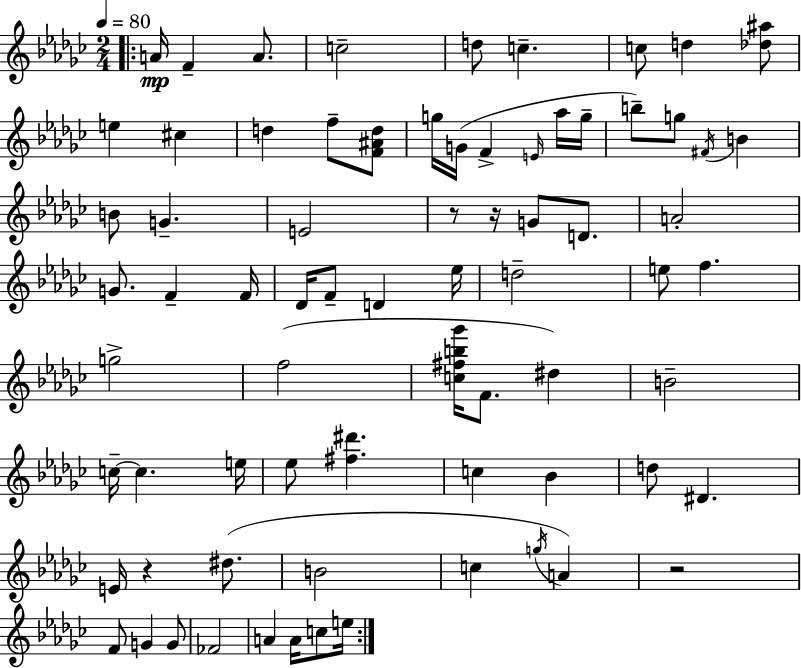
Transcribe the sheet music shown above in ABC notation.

X:1
T:
M:2/4
L:1/8
Q:1/4=80
K:Ebm
|: !mp!=A/2 !tenuto!F2 =A3/2 | !tenuto!=c4 | =d !tenuto!=c3 | =c =d2 [_d^a] |
=e2 ^c2 | =d2 !tenuto!f [F^A=d] | =g/2 (=G/2 !accent!F2 {=E/2} a/2 !tenuto!=g/2 | !tenuto!=b) =g {/^F/2} =B2 |
=B !tenuto!=G3 | =E4 | z z/2 =G =D3/2 | .=A4 |
=G3/2 !tenuto!F2 F/2 | D/2 !tenuto!F =D2 e/2 | !tenuto!=d4 | =e f3 |
!accent!=g4 | (f4 | [=c^f=bg']/2 =F3/2 ^d2) | !tenuto!=B4 |
!tenuto!=c/2- =c3 =e/2 | e [^f^d']3 | =c2 B2 | =d ^D3 |
=E/2 z2 (^d3/2 | =B4 | =c2 {/=g/2} =A2) | z4 |
F =G2 =G | _F4 | =A2 =A/2 =c =e/2 :|